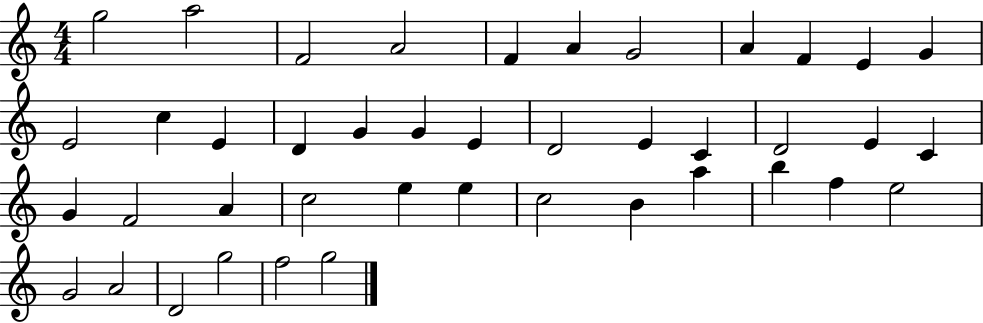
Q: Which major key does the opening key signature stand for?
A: C major